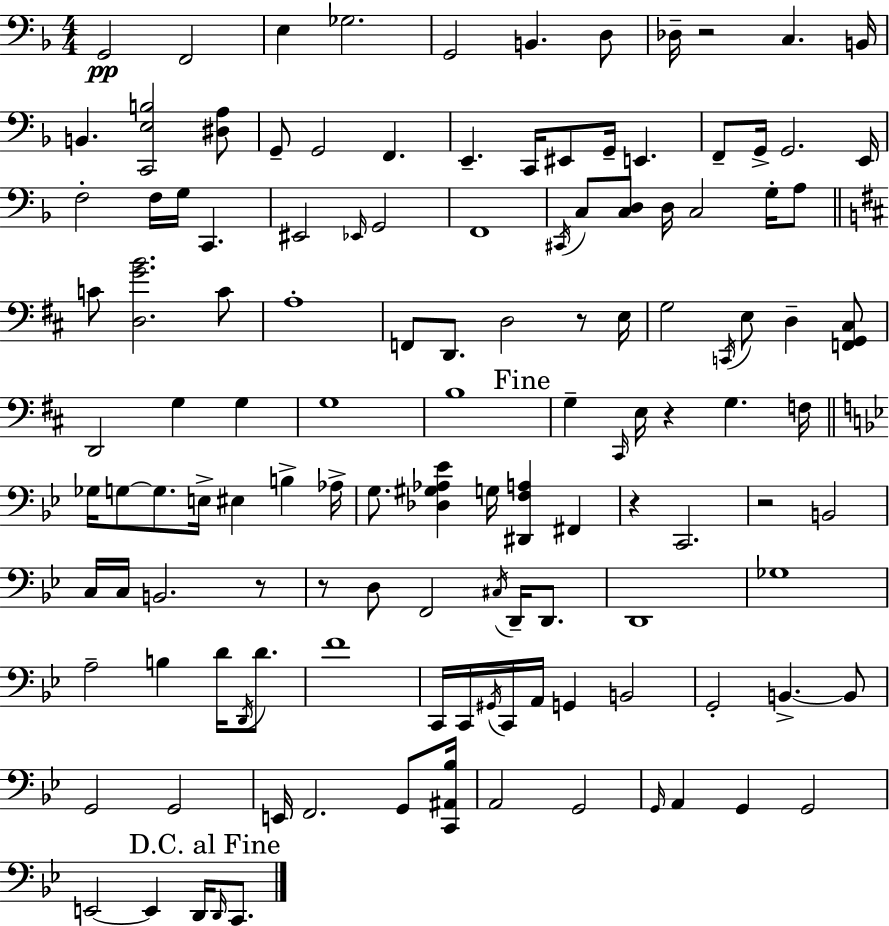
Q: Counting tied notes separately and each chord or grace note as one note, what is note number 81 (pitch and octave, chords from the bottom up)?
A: D3